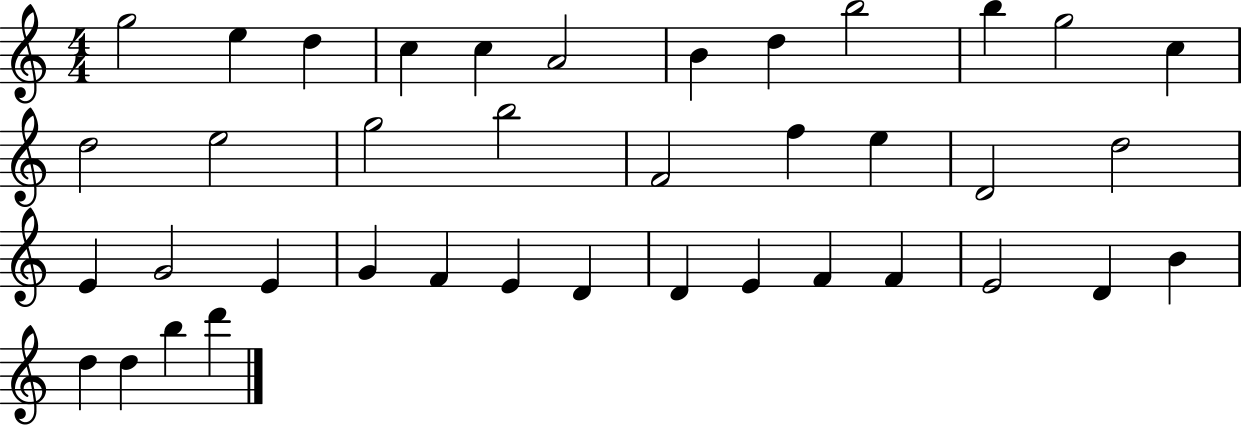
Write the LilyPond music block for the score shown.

{
  \clef treble
  \numericTimeSignature
  \time 4/4
  \key c \major
  g''2 e''4 d''4 | c''4 c''4 a'2 | b'4 d''4 b''2 | b''4 g''2 c''4 | \break d''2 e''2 | g''2 b''2 | f'2 f''4 e''4 | d'2 d''2 | \break e'4 g'2 e'4 | g'4 f'4 e'4 d'4 | d'4 e'4 f'4 f'4 | e'2 d'4 b'4 | \break d''4 d''4 b''4 d'''4 | \bar "|."
}